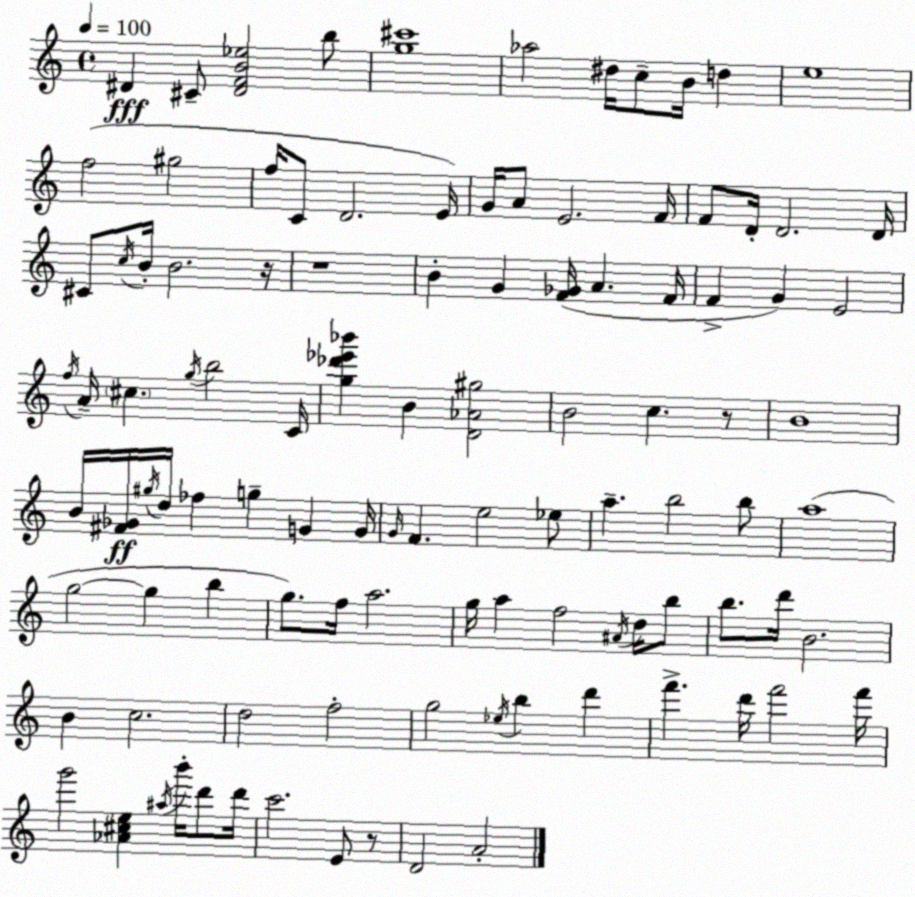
X:1
T:
M:C
L:1/8
Q:1/4=100
K:C
!fff!^D2 !tenuto!^C [^DFB_e]4 b | [g^c']8 | _a4 ^d/2 !tenuto!c B/2 =d2 | e8 |
(f4 ^g4 | f/2 C D6 E/2) | G/2 A E6 F/2 | F .D/2 D6 D/2 |
^C {/=c/2} .B/2 B6 z/2 | z8 | .B2 G2 ([F_G]/2 A3 F/2 | !accent!F2 G2) E4 |
{/f/2} !tenuto!A/2 ^c3 {/g/2} b4 =C/2 | [g_d'_e'_b']2 =B2 [=D_A^g]4 | B4 c3 z | B8 |
B/2 !ff![^F_G]/2 {/^g/2} d/2 _f2 !tenuto!=g2 =G2 =G/2 | {G/2} F3 e4 _e | !tenuto!a3 b4 b | (a8 |
g4- g2 b2 | g3/2) f/2 a6 | g/2 a2 f4 {/^A/2} d/2 b | b3/2 d'/2 B6 |
B2 c6 | d4 .f4 | g4 {/_e/2} b2 d'2 | !accent!f'3 d'/2 f'4 f'/2 |
g'4 [_A^ce]2 {/^a/2} .b'/2 d' d'/2 | c'6 E z | D4 .A4 |]